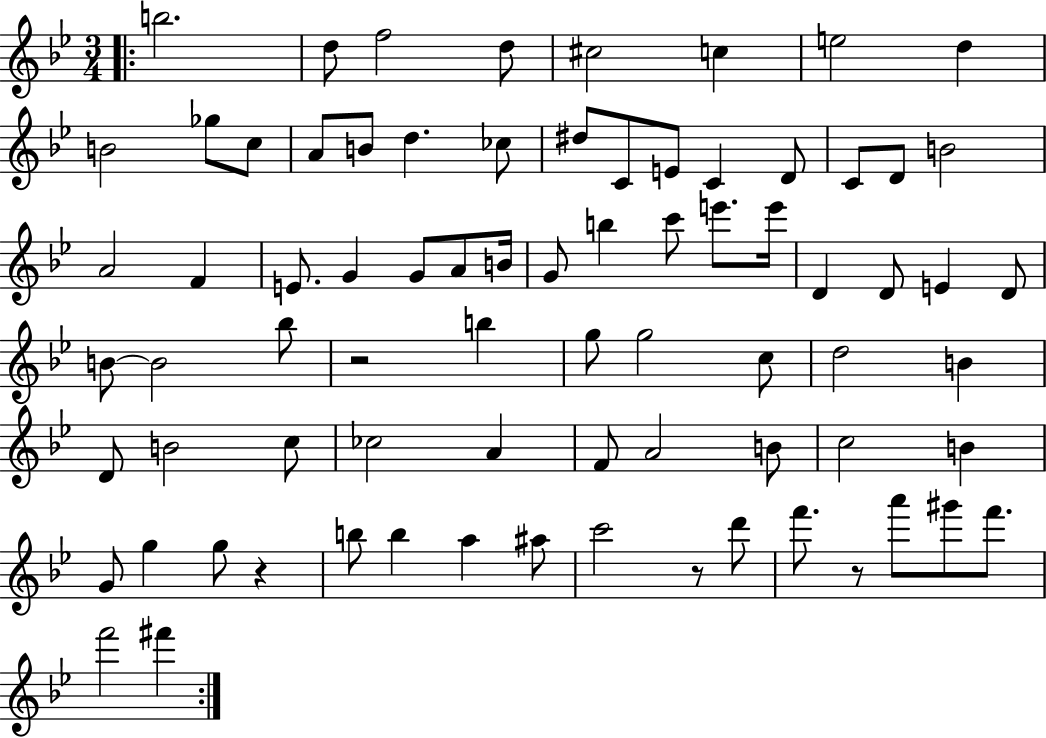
{
  \clef treble
  \numericTimeSignature
  \time 3/4
  \key bes \major
  \repeat volta 2 { \bar ".|:" b''2. | d''8 f''2 d''8 | cis''2 c''4 | e''2 d''4 | \break b'2 ges''8 c''8 | a'8 b'8 d''4. ces''8 | dis''8 c'8 e'8 c'4 d'8 | c'8 d'8 b'2 | \break a'2 f'4 | e'8. g'4 g'8 a'8 b'16 | g'8 b''4 c'''8 e'''8. e'''16 | d'4 d'8 e'4 d'8 | \break b'8~ b'2 bes''8 | r2 b''4 | g''8 g''2 c''8 | d''2 b'4 | \break d'8 b'2 c''8 | ces''2 a'4 | f'8 a'2 b'8 | c''2 b'4 | \break g'8 g''4 g''8 r4 | b''8 b''4 a''4 ais''8 | c'''2 r8 d'''8 | f'''8. r8 a'''8 gis'''8 f'''8. | \break f'''2 fis'''4 | }
}